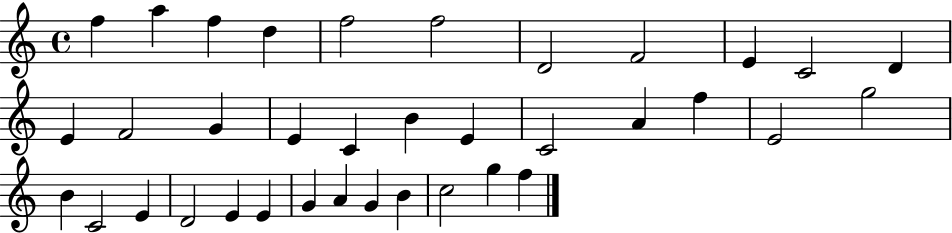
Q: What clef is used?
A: treble